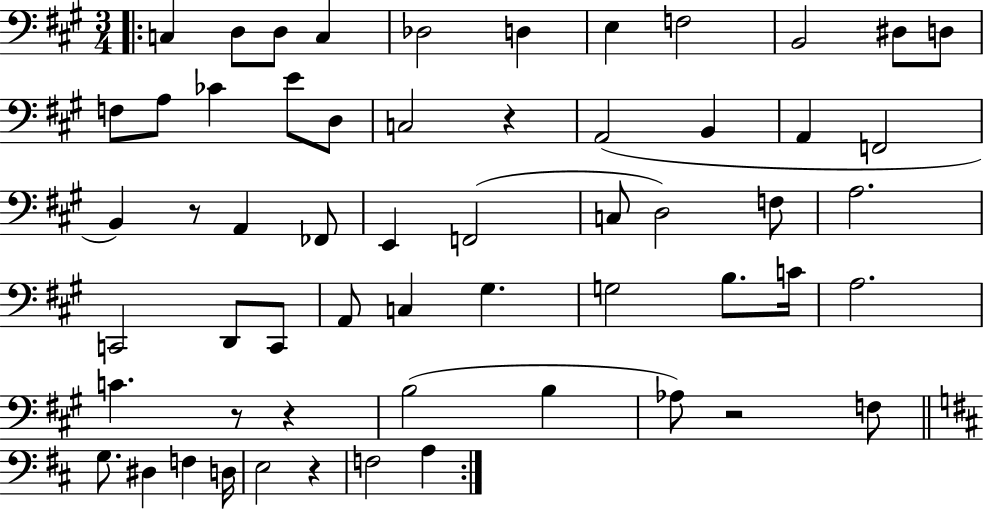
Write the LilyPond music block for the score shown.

{
  \clef bass
  \numericTimeSignature
  \time 3/4
  \key a \major
  \repeat volta 2 { \bar ".|:" c4 d8 d8 c4 | des2 d4 | e4 f2 | b,2 dis8 d8 | \break f8 a8 ces'4 e'8 d8 | c2 r4 | a,2( b,4 | a,4 f,2 | \break b,4) r8 a,4 fes,8 | e,4 f,2( | c8 d2) f8 | a2. | \break c,2 d,8 c,8 | a,8 c4 gis4. | g2 b8. c'16 | a2. | \break c'4. r8 r4 | b2( b4 | aes8) r2 f8 | \bar "||" \break \key d \major g8. dis4 f4 d16 | e2 r4 | f2 a4 | }
}